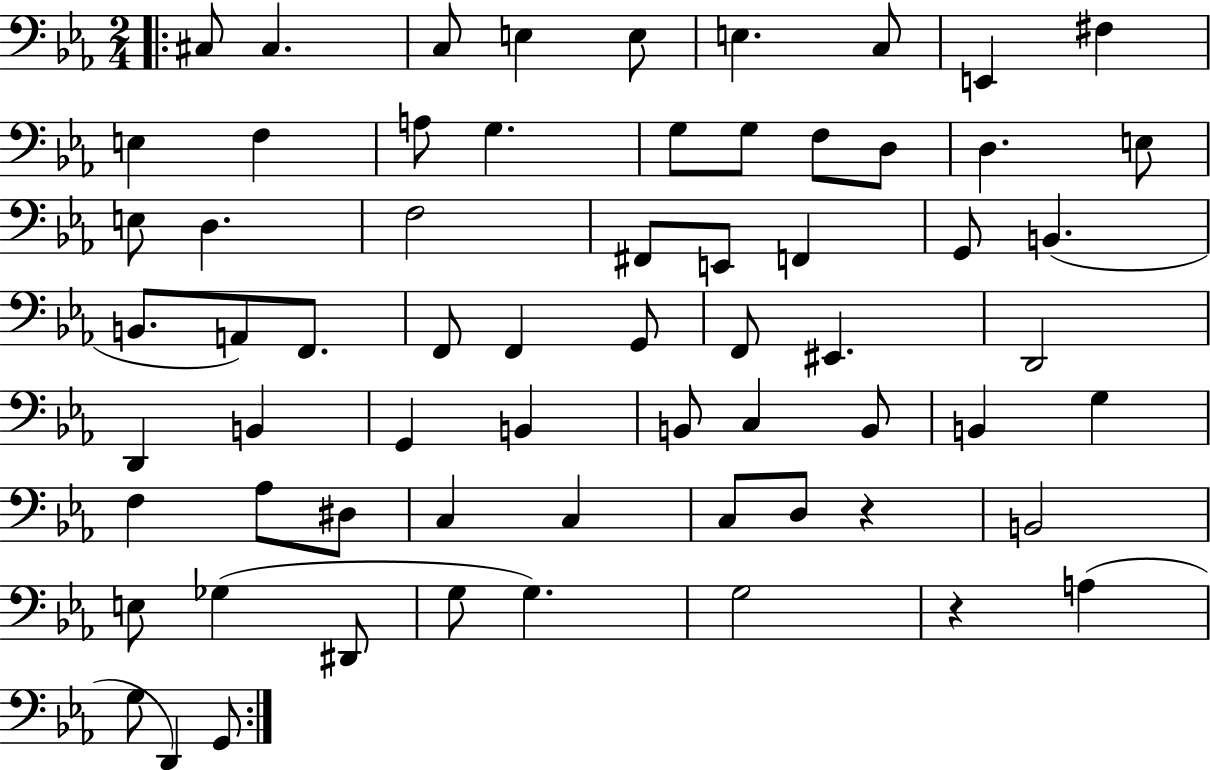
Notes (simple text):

C#3/e C#3/q. C3/e E3/q E3/e E3/q. C3/e E2/q F#3/q E3/q F3/q A3/e G3/q. G3/e G3/e F3/e D3/e D3/q. E3/e E3/e D3/q. F3/h F#2/e E2/e F2/q G2/e B2/q. B2/e. A2/e F2/e. F2/e F2/q G2/e F2/e E#2/q. D2/h D2/q B2/q G2/q B2/q B2/e C3/q B2/e B2/q G3/q F3/q Ab3/e D#3/e C3/q C3/q C3/e D3/e R/q B2/h E3/e Gb3/q D#2/e G3/e G3/q. G3/h R/q A3/q G3/e D2/q G2/e